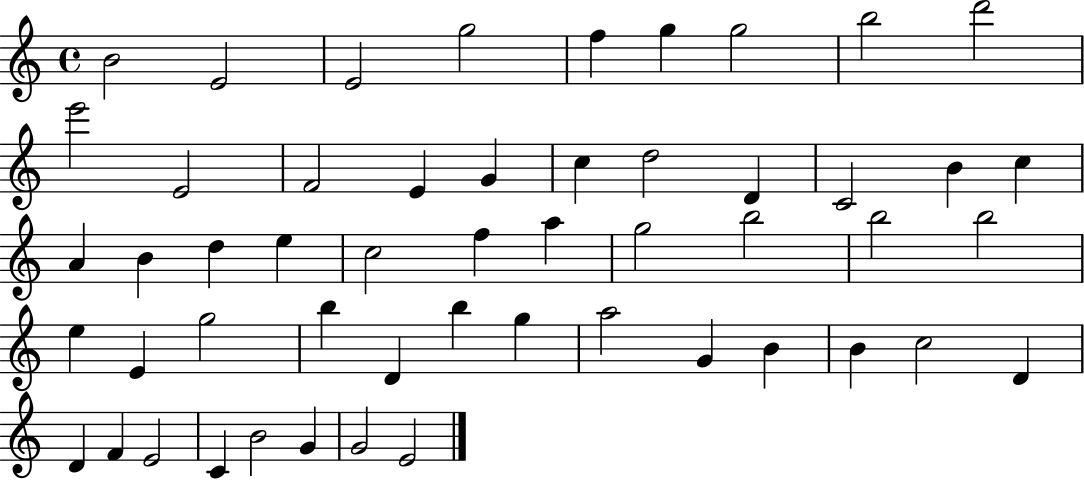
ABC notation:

X:1
T:
M:C
L:1/8
K:C
B4 E4 | E4 g4 | f2 g2 g4 | b4 d'4 |
e'4 E4 | F4 E2 G2 | c2 d4 D2 | C4 B2 c2 |
A2 B2 d2 e2 | c4 f2 a2 | g4 b4 | b4 b4 |
e2 E2 g4 | b2 D2 b2 g2 | a4 G2 B2 | B2 c4 D2 |
D2 F2 E4 | C2 B4 G2 | G4 E4 |]